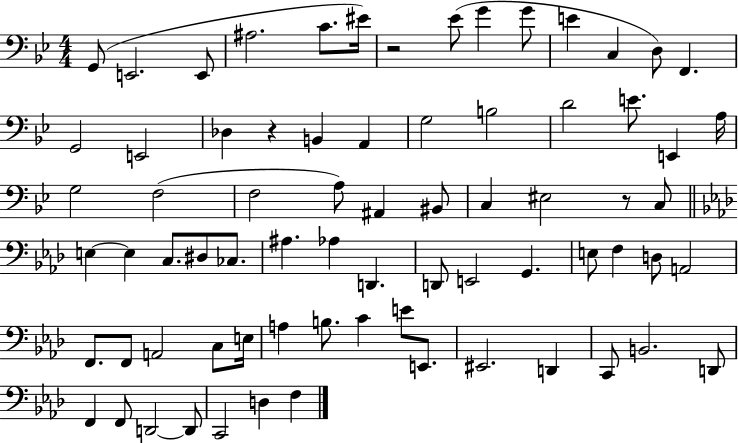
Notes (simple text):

G2/e E2/h. E2/e A#3/h. C4/e. E#4/s R/h Eb4/e G4/q G4/e E4/q C3/q D3/e F2/q. G2/h E2/h Db3/q R/q B2/q A2/q G3/h B3/h D4/h E4/e. E2/q A3/s G3/h F3/h F3/h A3/e A#2/q B#2/e C3/q E#3/h R/e C3/e E3/q E3/q C3/e. D#3/e Cb3/e. A#3/q. Ab3/q D2/q. D2/e E2/h G2/q. E3/e F3/q D3/e A2/h F2/e. F2/e A2/h C3/e E3/s A3/q B3/e. C4/q E4/e E2/e. E#2/h. D2/q C2/e B2/h. D2/e F2/q F2/e D2/h D2/e C2/h D3/q F3/q